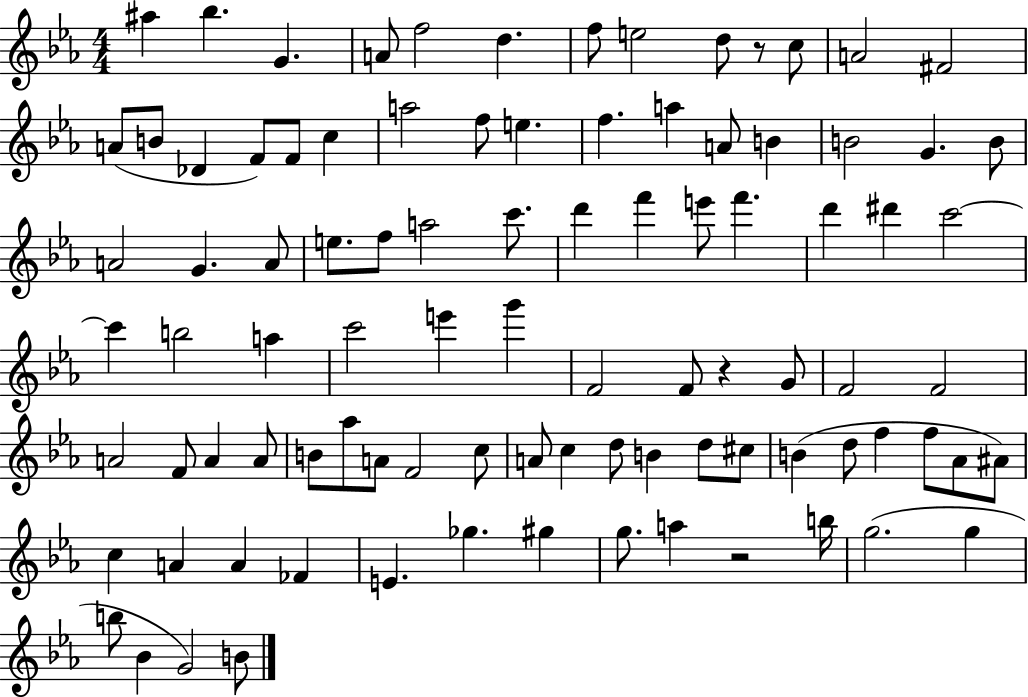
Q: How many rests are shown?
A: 3